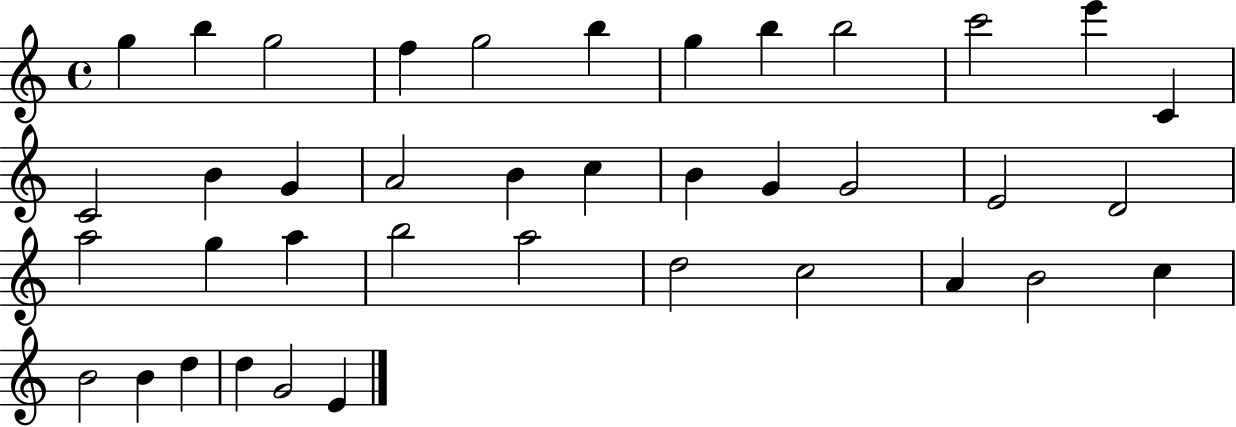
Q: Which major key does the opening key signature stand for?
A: C major